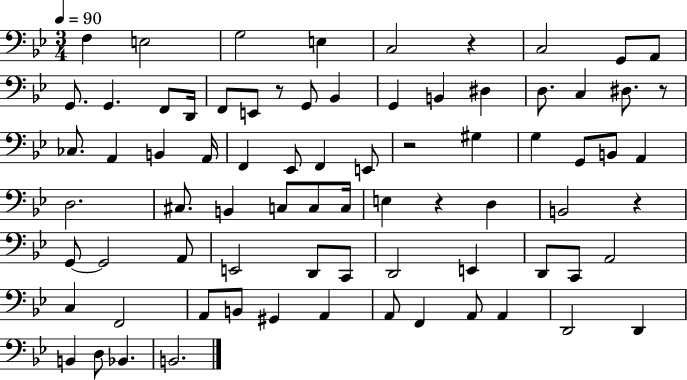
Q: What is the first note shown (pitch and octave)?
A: F3